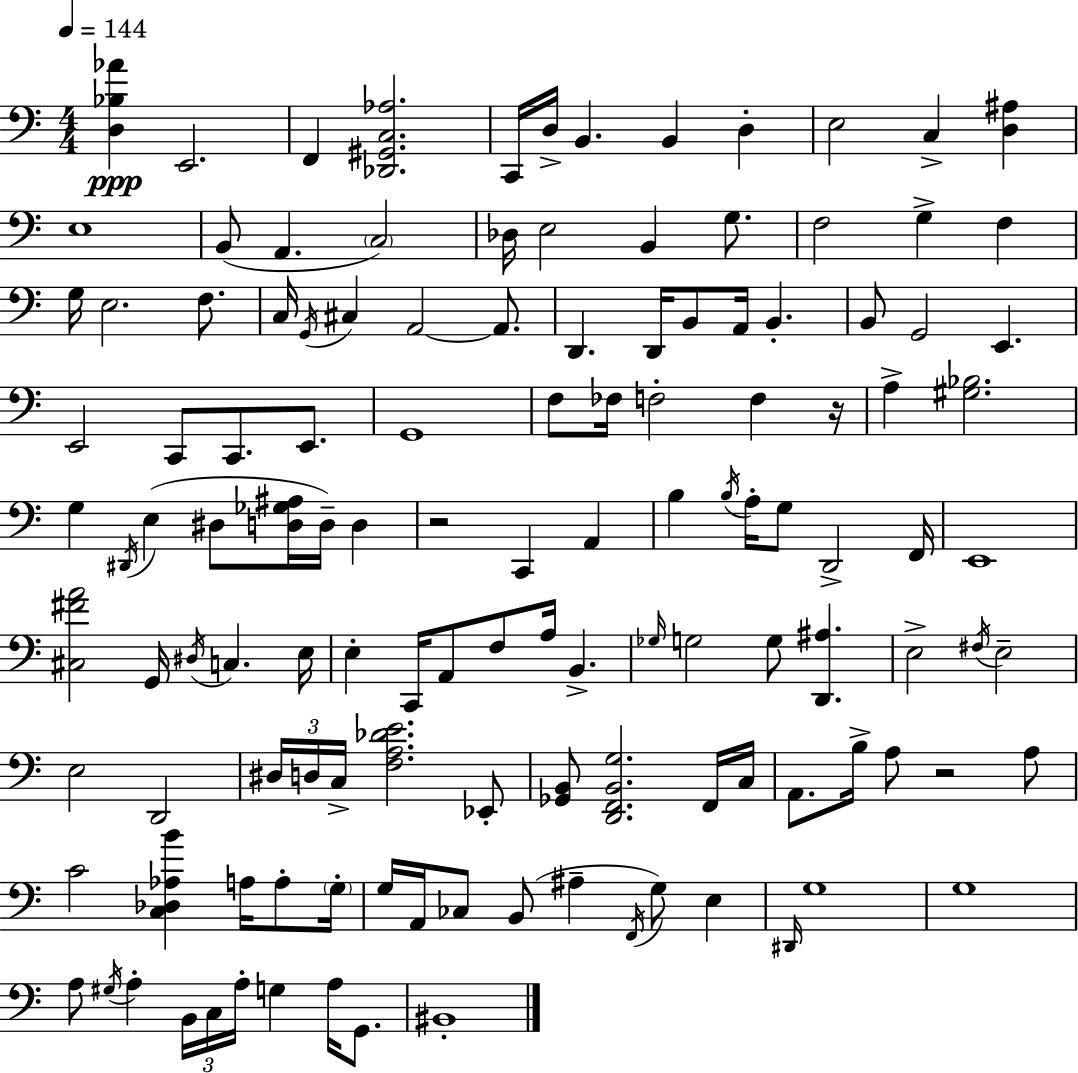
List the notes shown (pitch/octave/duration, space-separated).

[D3,Bb3,Ab4]/q E2/h. F2/q [Db2,G#2,C3,Ab3]/h. C2/s D3/s B2/q. B2/q D3/q E3/h C3/q [D3,A#3]/q E3/w B2/e A2/q. C3/h Db3/s E3/h B2/q G3/e. F3/h G3/q F3/q G3/s E3/h. F3/e. C3/s {G2/s} C#3/q A2/h A2/e. D2/q. D2/s B2/e A2/s B2/q. B2/e G2/h E2/q. E2/h C2/e C2/e. E2/e. G2/w F3/e Fb3/s F3/h F3/q R/s A3/q [G#3,Bb3]/h. G3/q {D#2/s} E3/q D#3/e [D3,Gb3,A#3]/s D3/s D3/q R/h C2/q A2/q B3/q {B3/s} A3/s G3/e D2/h F2/s E2/w [C#3,F#4,A4]/h G2/s {D#3/s} C3/q. E3/s E3/q C2/s A2/e F3/e A3/s B2/q. {Gb3/s} G3/h G3/e [D2,A#3]/q. E3/h {F#3/s} E3/h E3/h D2/h 3(D#3/s D3/s C3/s) [F3,A3,Db4,E4]/h. Eb2/e [Gb2,B2]/e [D2,F2,B2,G3]/h. F2/s C3/s A2/e. B3/s A3/e R/h A3/e C4/h [C3,Db3,Ab3,B4]/q A3/s A3/e G3/s G3/s A2/s Cb3/e B2/e A#3/q {F2/s} G3/e E3/q {D#2/s} G3/w G3/w A3/e {G#3/s} A3/q 3(B2/s C3/s A3/s) G3/q A3/s G2/e. B#2/w